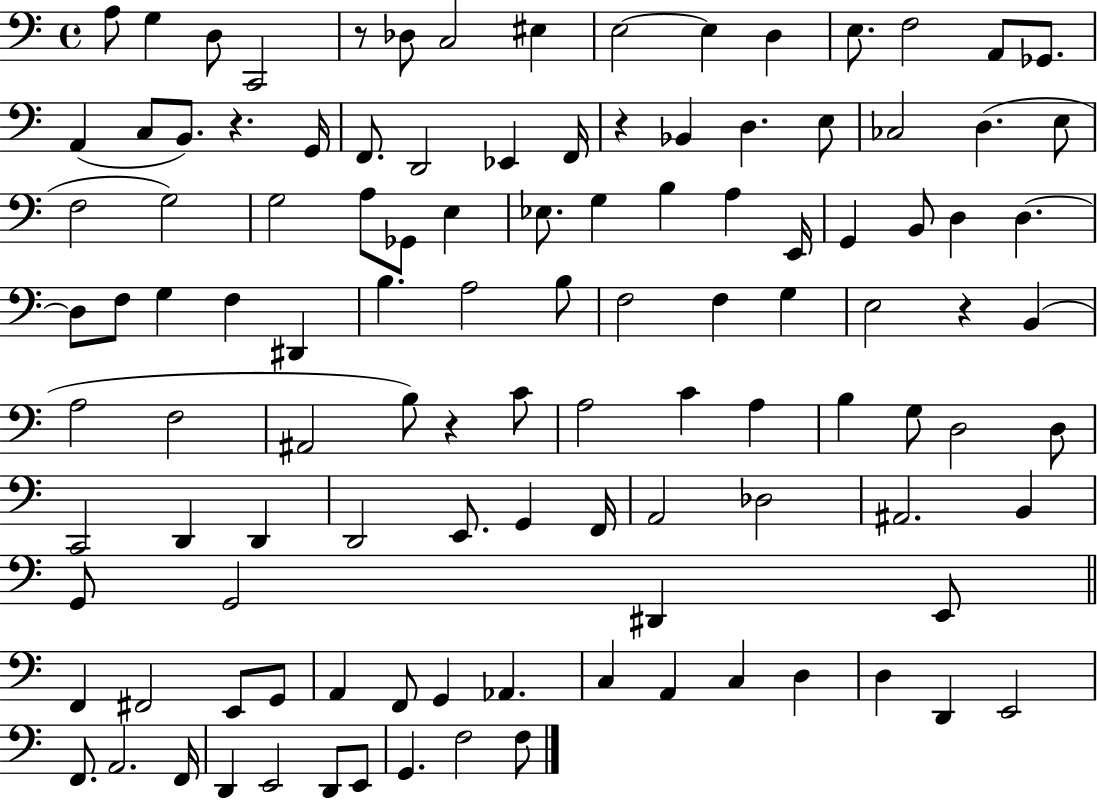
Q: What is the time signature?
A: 4/4